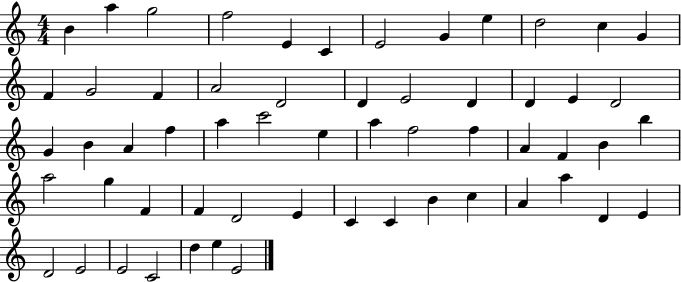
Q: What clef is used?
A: treble